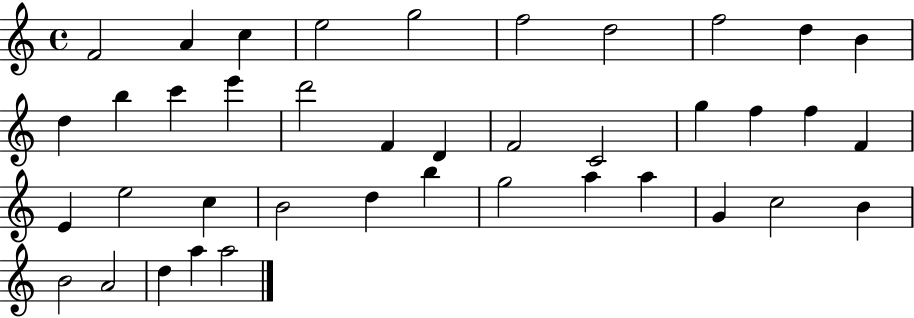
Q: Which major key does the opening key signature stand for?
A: C major